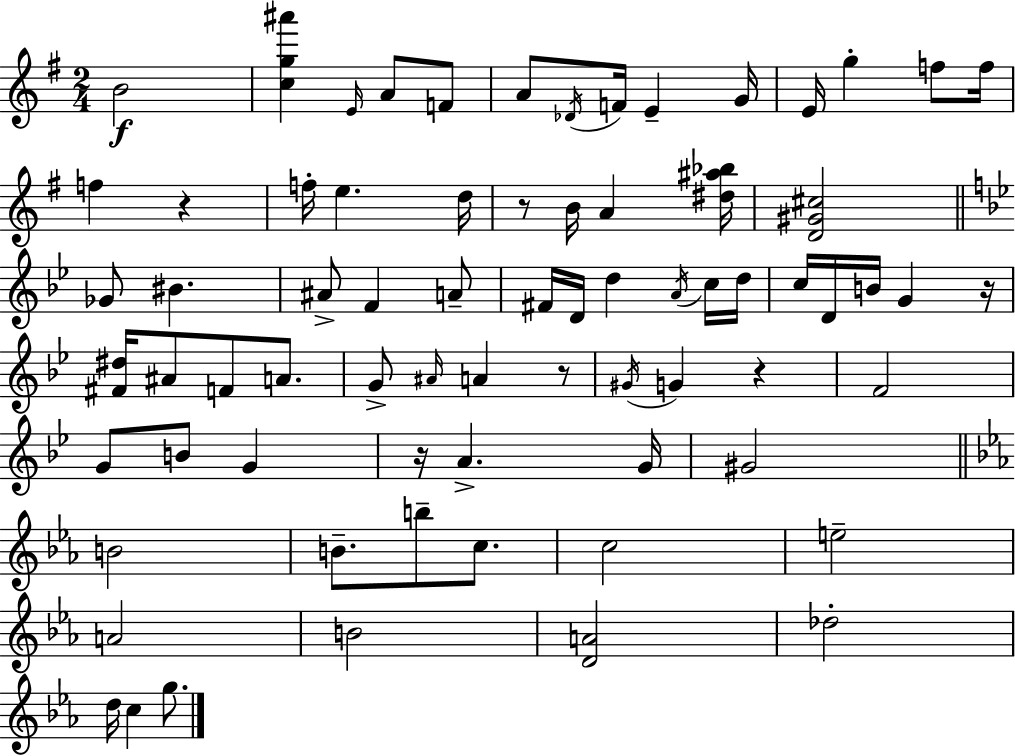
X:1
T:
M:2/4
L:1/8
K:G
!f!B4 | [cg^a']2 {E/2} =A =F | A {/_D/2} =F/2 !tenuto!E2 G/2 | E/2 .g2 =f =f/2 |
=f2 z2 | .=f/2 e3 d/2 | z B/2 A2 [^d^a_b]/2 | [D^G^c]4 ||
K:Bb
_G ^B3 | !accent!^A F2 !tenuto!=A | ^F/2 D/2 d2 {/A/2} c/2 d/2 | c/2 D/2 =B/2 G2 z/2 |
[^F^d]/2 ^A =F =A3/2 | !accent!G {^A/2} =A2 z | {/^G/2} =G2 z2 | F4 |
G =B G2 | z/2 !accent!A3 G/2 | ^G4 ||
K:Cm
=B4 | !tenuto!=B3/2 !tenuto!=b c3/2 | c4 | !tenuto!=e4 |
=A4 | =B4 | [D=A]4 | ._d4 |
d/2 c2 g3/2 |]